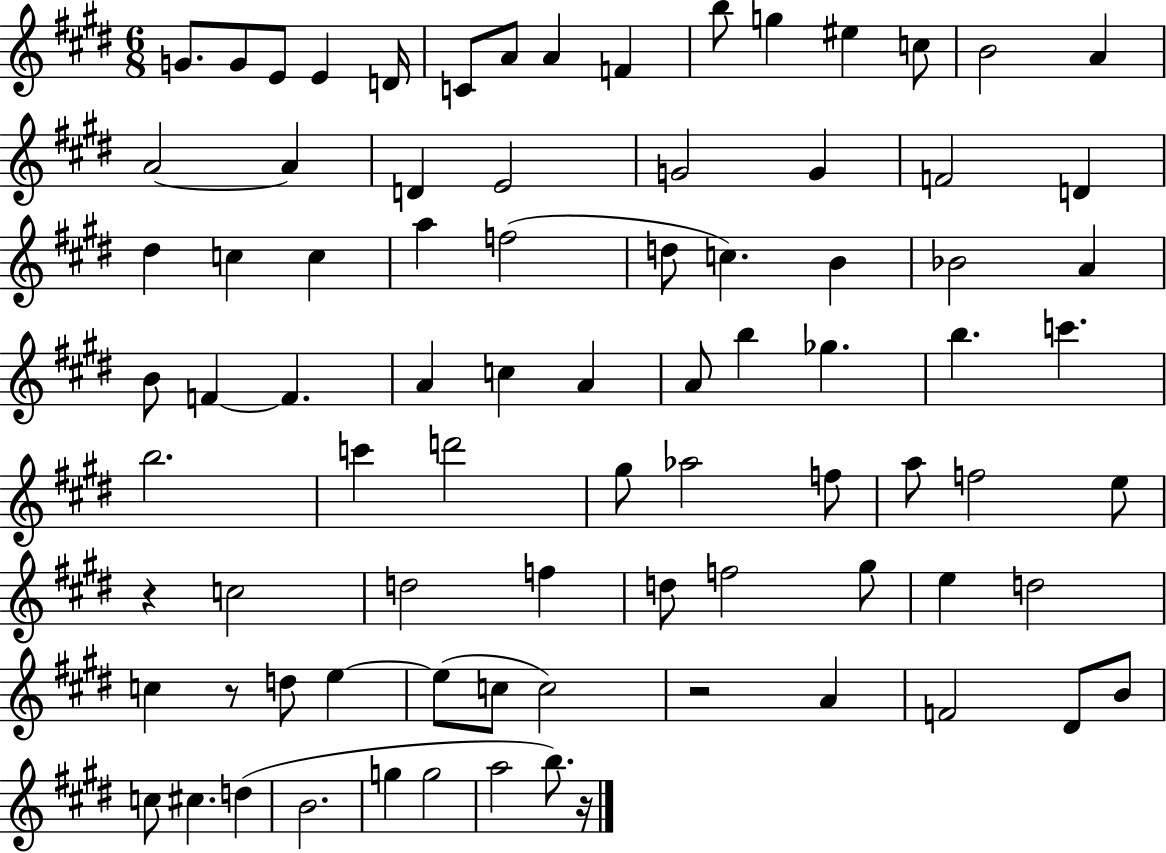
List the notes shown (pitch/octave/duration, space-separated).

G4/e. G4/e E4/e E4/q D4/s C4/e A4/e A4/q F4/q B5/e G5/q E#5/q C5/e B4/h A4/q A4/h A4/q D4/q E4/h G4/h G4/q F4/h D4/q D#5/q C5/q C5/q A5/q F5/h D5/e C5/q. B4/q Bb4/h A4/q B4/e F4/q F4/q. A4/q C5/q A4/q A4/e B5/q Gb5/q. B5/q. C6/q. B5/h. C6/q D6/h G#5/e Ab5/h F5/e A5/e F5/h E5/e R/q C5/h D5/h F5/q D5/e F5/h G#5/e E5/q D5/h C5/q R/e D5/e E5/q E5/e C5/e C5/h R/h A4/q F4/h D#4/e B4/e C5/e C#5/q. D5/q B4/h. G5/q G5/h A5/h B5/e. R/s